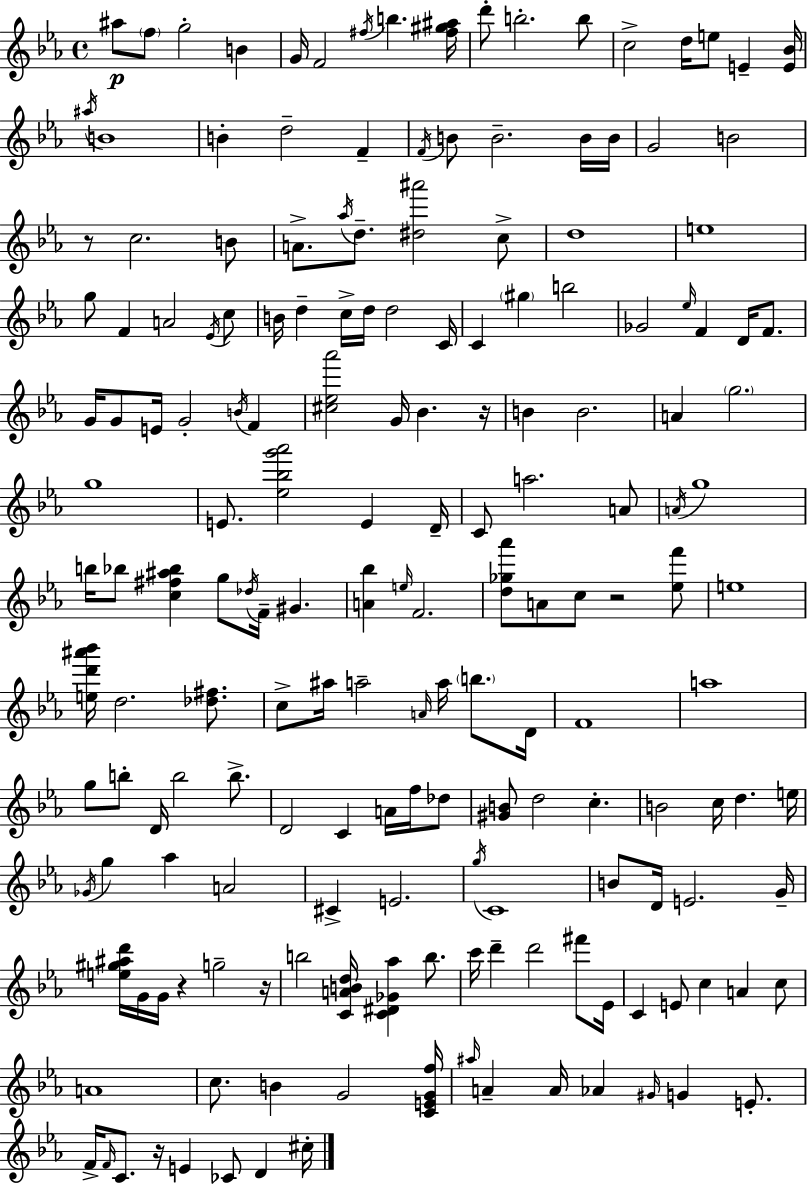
A#5/e F5/e G5/h B4/q G4/s F4/h {F#5/s} B5/q. [F#5,G#5,A#5]/s D6/e B5/h. B5/e C5/h D5/s E5/e E4/q [E4,Bb4]/s {A#5/s} B4/w B4/q D5/h F4/q {F4/s} B4/e B4/h. B4/s B4/s G4/h B4/h R/e C5/h. B4/e A4/e. {Ab5/s} D5/e. [D#5,A#6]/h C5/e D5/w E5/w G5/e F4/q A4/h {Eb4/s} C5/e B4/s D5/q C5/s D5/s D5/h C4/s C4/q G#5/q B5/h Gb4/h {Eb5/s} F4/q D4/s F4/e. G4/s G4/e E4/s G4/h {B4/s} F4/q [C#5,Eb5,Ab6]/h G4/s Bb4/q. R/s B4/q B4/h. A4/q G5/h. G5/w E4/e. [Eb5,Bb5,G6,Ab6]/h E4/q D4/s C4/e A5/h. A4/e {A4/s} G5/w B5/s Bb5/e [C5,F#5,A#5,Bb5]/q G5/e {Db5/s} F4/s G#4/q. [A4,Bb5]/q {E5/s} F4/h. [D5,Gb5,Ab6]/e A4/e C5/e R/h [Eb5,F6]/e E5/w [E5,D6,A#6,Bb6]/s D5/h. [Db5,F#5]/e. C5/e A#5/s A5/h {A4/s} A5/s B5/e. D4/s F4/w A5/w G5/e B5/e D4/s B5/h B5/e. D4/h C4/q A4/s F5/s Db5/e [G#4,B4]/e D5/h C5/q. B4/h C5/s D5/q. E5/s {Gb4/s} G5/q Ab5/q A4/h C#4/q E4/h. {G5/s} C4/w B4/e D4/s E4/h. G4/s [E5,G#5,A#5,D6]/s G4/s G4/s R/q G5/h R/s B5/h [C4,A4,B4,D5]/s [C4,D#4,Gb4,Ab5]/q B5/e. C6/s D6/q D6/h F#6/e Eb4/s C4/q E4/e C5/q A4/q C5/e A4/w C5/e. B4/q G4/h [C4,E4,G4,F5]/s {A#5/s} A4/q A4/s Ab4/q {G#4/s} G4/q E4/e. F4/s {F4/s} C4/e. R/s E4/q Cb4/e D4/q C#5/s